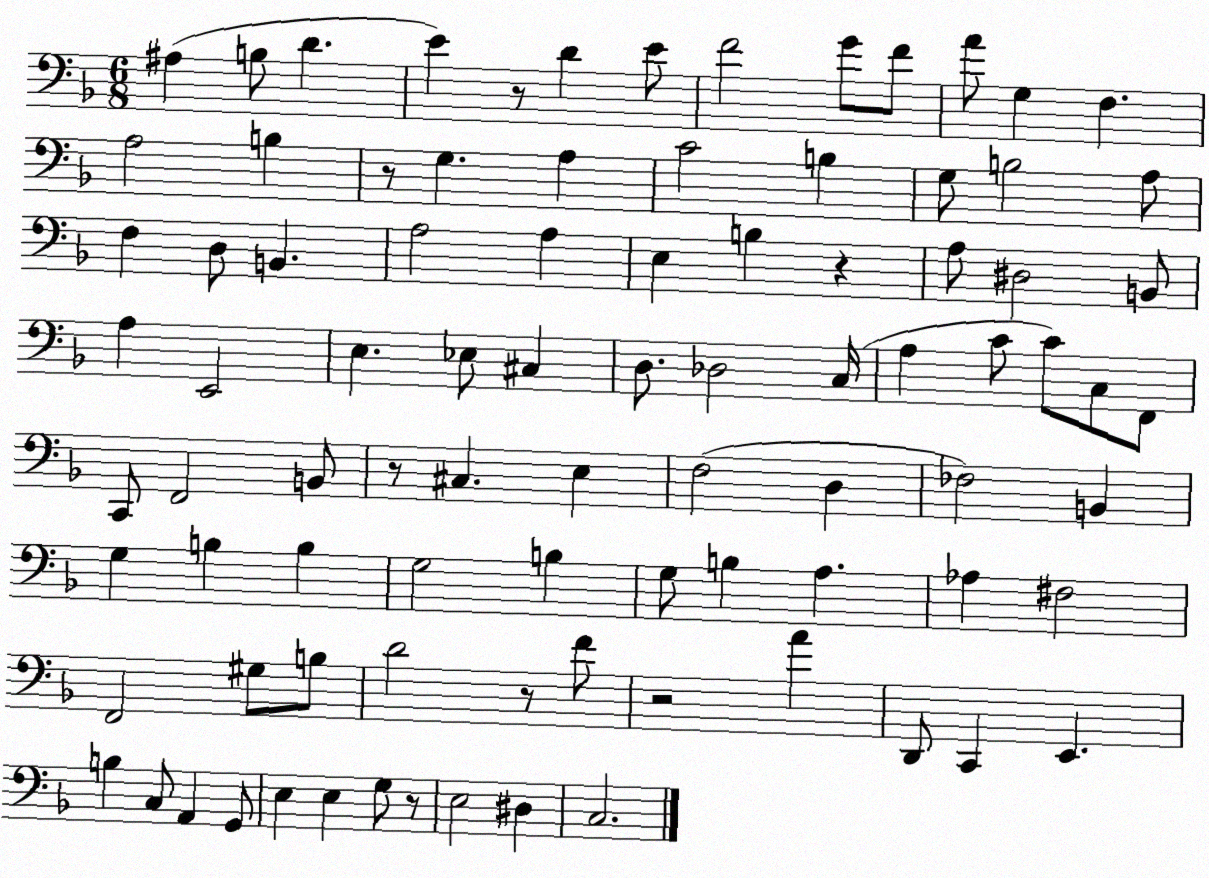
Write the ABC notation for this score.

X:1
T:
M:6/8
L:1/8
K:F clef=bass
(^A,2 =B, D3 | E2) z D2 E | F4 G F | A G,2 F,3 |
A,4 =B,2 | z G,3 A,2 | C4 =B,2 | G, =B,4 A, |
F,2 D, =B,,3 | A,4 A,2 | E,2 =B,2 z2 | A, ^D,4 =B,, |
A,2 E,,4 | E,3 _E, ^C,2 | D,3/2 _D,4 (C,/2 | A,2 C C) C, F,, |
C,, F,,4 =B,, | z ^C,3 E,2 | (F,4 D,2 | _F,4) =B,,2 |
G,2 =B,2 =B,2 | G,4 =B,2 | G, =B,2 A,3 | _A,2 ^F,4 |
F,,4 ^G, =B, | D4 z F | z4 A2 | D,, C,,2 E,,3 |
=B,2 C, A,,2 G,, | E,2 E,2 G, z | E,4 ^D,2 | C,6 |]